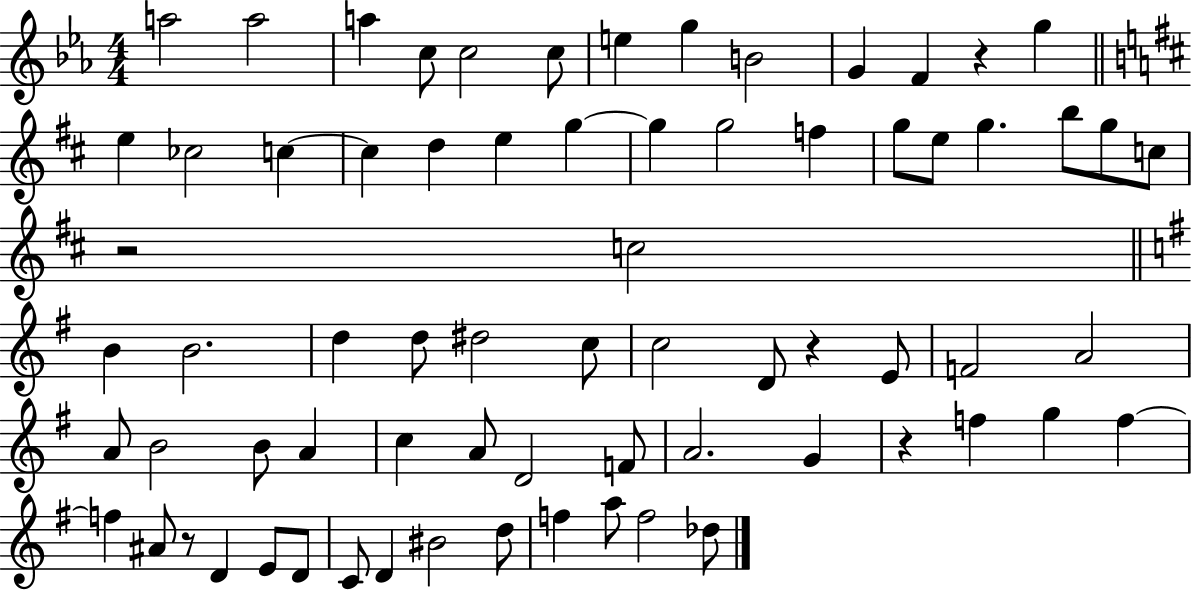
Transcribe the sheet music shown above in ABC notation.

X:1
T:
M:4/4
L:1/8
K:Eb
=a4 =a4 | =a2 c c4 c | =e2 g2 =B4 | G2 F2 z2 g2 ||
K:D
e2 _c4 =c2- | =c2 d2 e2 g2- | g2 g4 =f2 | g e g3 b g =c |
z4 =c4 ||
K:G
B2 B6 | d2 d ^d4 c | c4 D z2 E | =F4 A4 |
A B4 B A2 | c2 A D4 =F | A6 G2 | z2 =f2 g2 =f2- |
=f2 ^A z D2 E D | C D2 ^B4 d | =f2 a =f4 _d |]